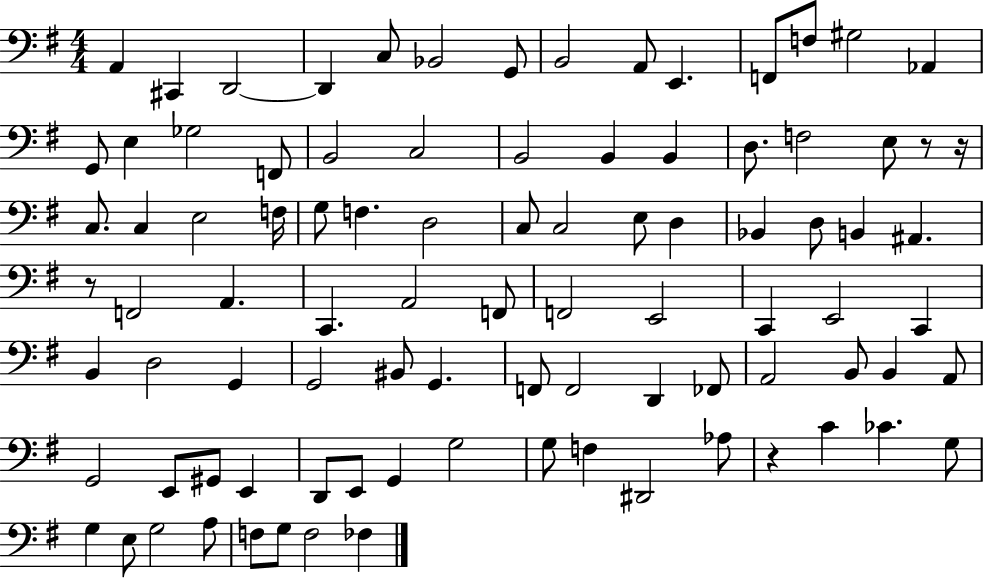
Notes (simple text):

A2/q C#2/q D2/h D2/q C3/e Bb2/h G2/e B2/h A2/e E2/q. F2/e F3/e G#3/h Ab2/q G2/e E3/q Gb3/h F2/e B2/h C3/h B2/h B2/q B2/q D3/e. F3/h E3/e R/e R/s C3/e. C3/q E3/h F3/s G3/e F3/q. D3/h C3/e C3/h E3/e D3/q Bb2/q D3/e B2/q A#2/q. R/e F2/h A2/q. C2/q. A2/h F2/e F2/h E2/h C2/q E2/h C2/q B2/q D3/h G2/q G2/h B#2/e G2/q. F2/e F2/h D2/q Fb2/e A2/h B2/e B2/q A2/e G2/h E2/e G#2/e E2/q D2/e E2/e G2/q G3/h G3/e F3/q D#2/h Ab3/e R/q C4/q Cb4/q. G3/e G3/q E3/e G3/h A3/e F3/e G3/e F3/h Fb3/q